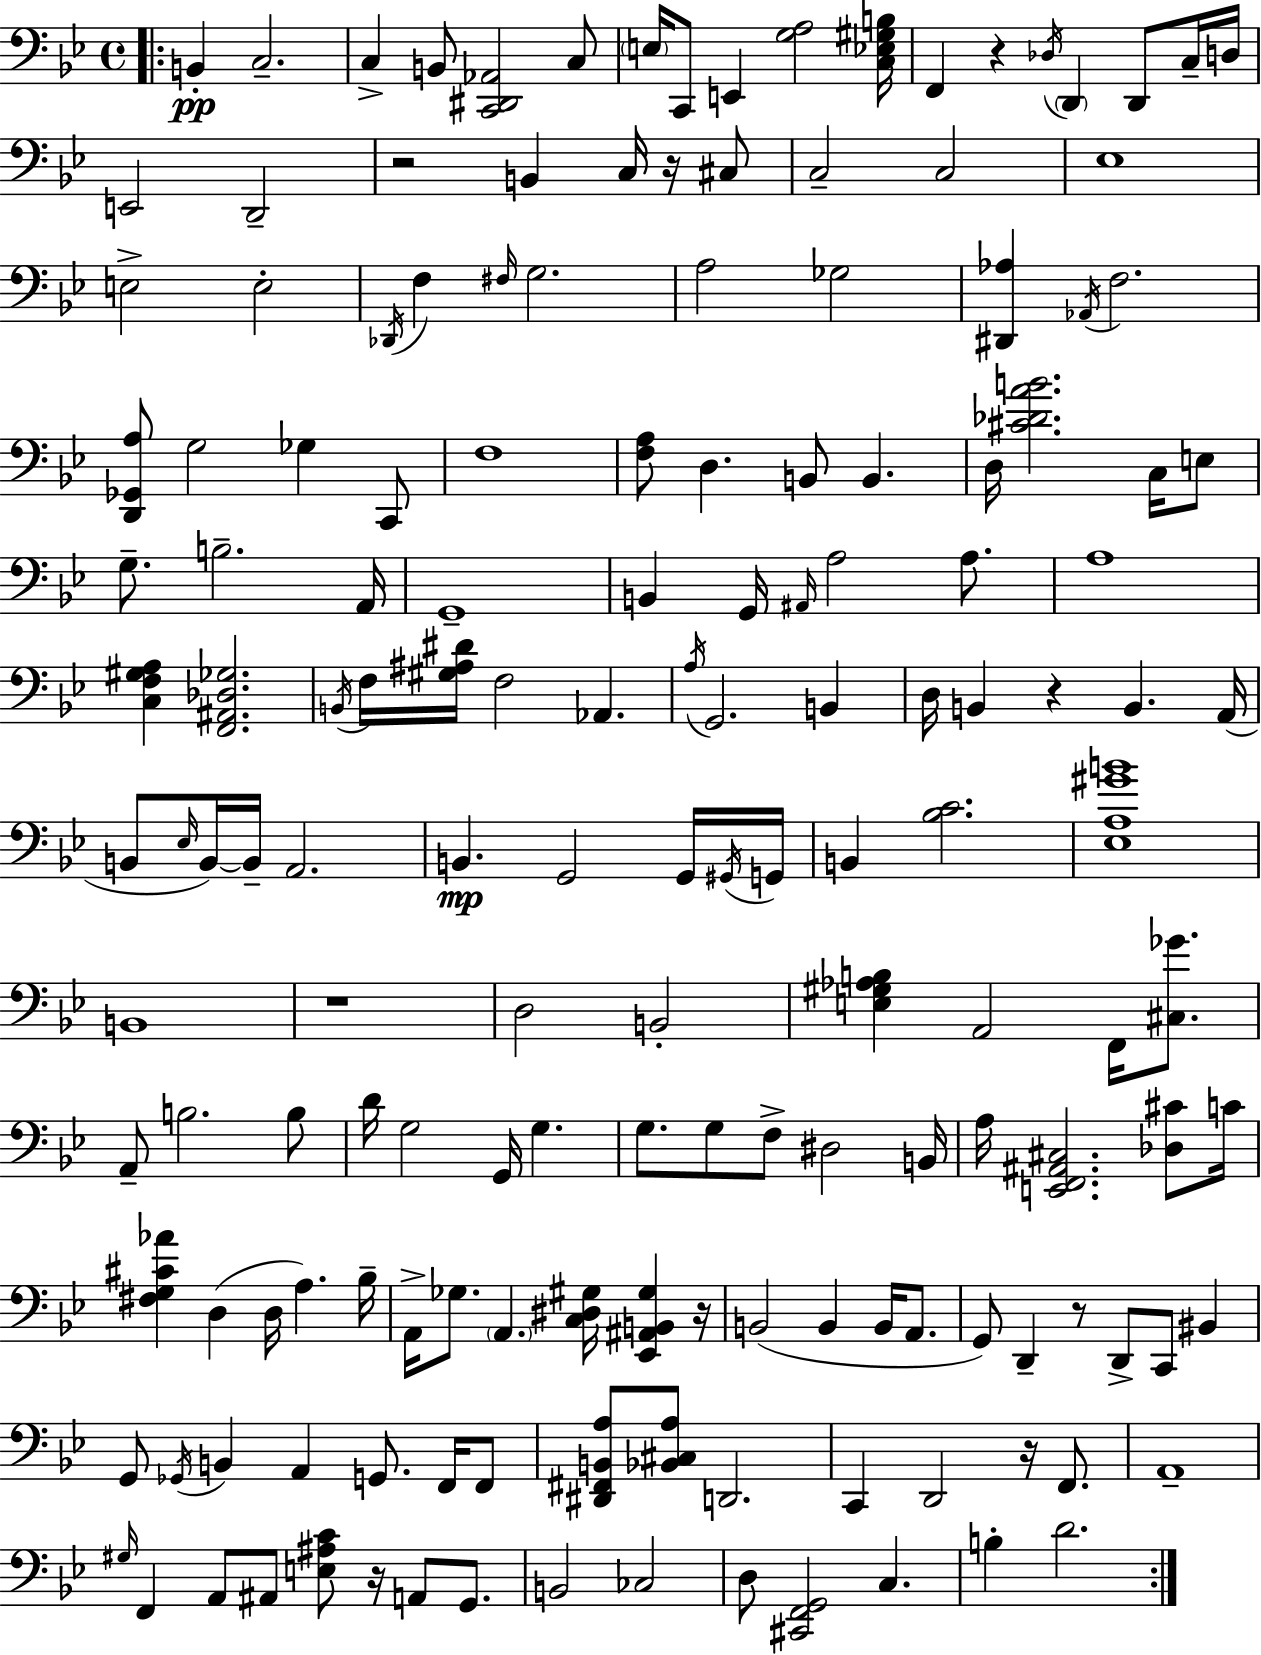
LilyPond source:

{
  \clef bass
  \time 4/4
  \defaultTimeSignature
  \key g \minor
  \repeat volta 2 { \bar ".|:" b,4-.\pp c2.-- | c4-> b,8 <c, dis, aes,>2 c8 | \parenthesize e16 c,8 e,4 <g a>2 <c ees gis b>16 | f,4 r4 \acciaccatura { des16 } \parenthesize d,4 d,8 c16-- d16 | \break e,2 d,2-- | r2 b,4 c16 r16 cis8 | c2-- c2 | ees1 | \break e2-> e2-. | \acciaccatura { des,16 } f4 \grace { fis16 } g2. | a2 ges2 | <dis, aes>4 \acciaccatura { aes,16 } f2. | \break <d, ges, a>8 g2 ges4 c,8 | f1 | <f a>8 d4. b,8 b,4. | d16 <cis' des' a' b'>2. c16 e8 | \break g8.-- b2.-- a,16 | g,1-- | b,4 g,16 \grace { ais,16 } a2 a8. | a1 | \break <c f gis a>4 <f, ais, des ges>2. | \acciaccatura { b,16 } f16 <gis ais dis'>16 f2 aes,4. | \acciaccatura { a16 } g,2. b,4 | d16 b,4 r4 b,4. a,16( | \break b,8 \grace { ees16 }) b,16~ b,16-- a,2. | b,4.\mp g,2 g,16 \acciaccatura { gis,16 } g,16 | b,4 <bes c'>2. | <ees a gis' b'>1 | \break b,1 | r1 | d2 b,2-. | <e gis aes b>4 a,2 f,16 <cis ges'>8. | \break a,8-- b2. b8 | d'16 g2 g,16 g4. | g8. g8 f8-> dis2 b,16 | a16 <e, f, ais, cis>2. <des cis'>8 c'16 | \break <fis g cis' aes'>4 d4( d16 a4.) bes16-- | a,16-> ges8. \parenthesize a,4. <c dis gis>16 <ees, ais, b, gis>4 r16 | b,2( b,4 b,16 a,8. | g,8) d,4-- r8 d,8-> c,8 bis,4 | \break g,8 \acciaccatura { ges,16 } b,4 a,4 g,8. f,16 f,8 | <dis, fis, b, a>8 <bes, cis a>8 d,2. | c,4 d,2 r16 f,8. | a,1-- | \break \grace { gis16 } f,4 a,8 ais,8 <e ais c'>8 r16 a,8 g,8. | b,2 ces2 | d8 <cis, f, g,>2 c4. | b4-. d'2. | \break }
}